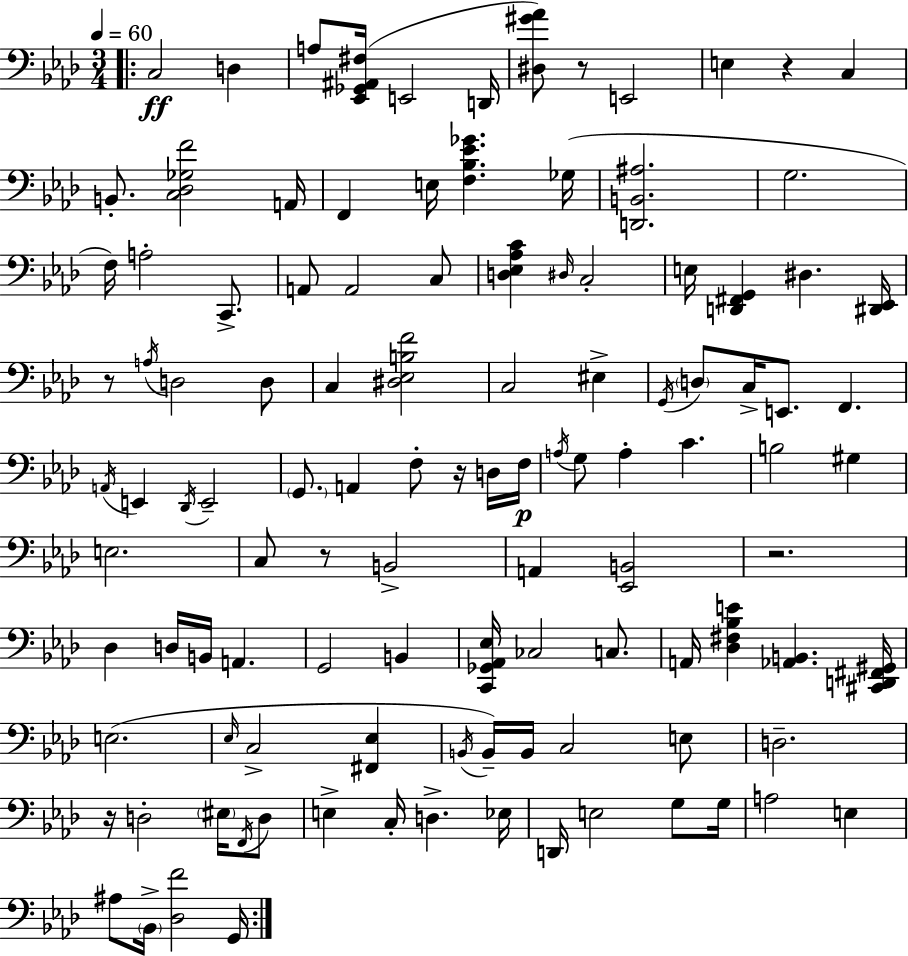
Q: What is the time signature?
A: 3/4